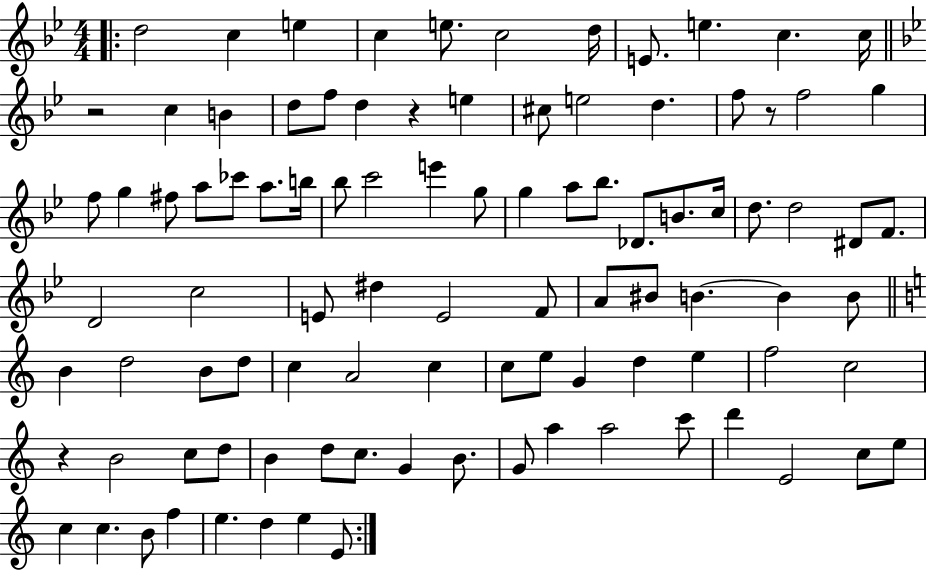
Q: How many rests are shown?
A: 4